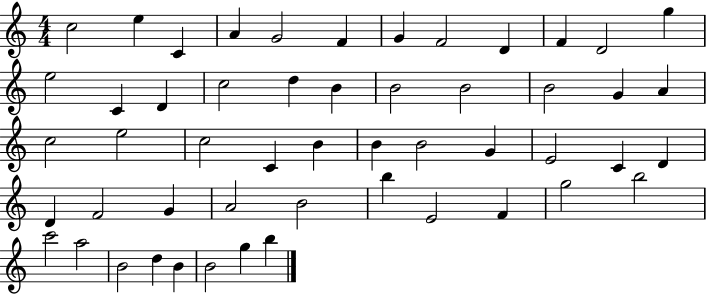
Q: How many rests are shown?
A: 0